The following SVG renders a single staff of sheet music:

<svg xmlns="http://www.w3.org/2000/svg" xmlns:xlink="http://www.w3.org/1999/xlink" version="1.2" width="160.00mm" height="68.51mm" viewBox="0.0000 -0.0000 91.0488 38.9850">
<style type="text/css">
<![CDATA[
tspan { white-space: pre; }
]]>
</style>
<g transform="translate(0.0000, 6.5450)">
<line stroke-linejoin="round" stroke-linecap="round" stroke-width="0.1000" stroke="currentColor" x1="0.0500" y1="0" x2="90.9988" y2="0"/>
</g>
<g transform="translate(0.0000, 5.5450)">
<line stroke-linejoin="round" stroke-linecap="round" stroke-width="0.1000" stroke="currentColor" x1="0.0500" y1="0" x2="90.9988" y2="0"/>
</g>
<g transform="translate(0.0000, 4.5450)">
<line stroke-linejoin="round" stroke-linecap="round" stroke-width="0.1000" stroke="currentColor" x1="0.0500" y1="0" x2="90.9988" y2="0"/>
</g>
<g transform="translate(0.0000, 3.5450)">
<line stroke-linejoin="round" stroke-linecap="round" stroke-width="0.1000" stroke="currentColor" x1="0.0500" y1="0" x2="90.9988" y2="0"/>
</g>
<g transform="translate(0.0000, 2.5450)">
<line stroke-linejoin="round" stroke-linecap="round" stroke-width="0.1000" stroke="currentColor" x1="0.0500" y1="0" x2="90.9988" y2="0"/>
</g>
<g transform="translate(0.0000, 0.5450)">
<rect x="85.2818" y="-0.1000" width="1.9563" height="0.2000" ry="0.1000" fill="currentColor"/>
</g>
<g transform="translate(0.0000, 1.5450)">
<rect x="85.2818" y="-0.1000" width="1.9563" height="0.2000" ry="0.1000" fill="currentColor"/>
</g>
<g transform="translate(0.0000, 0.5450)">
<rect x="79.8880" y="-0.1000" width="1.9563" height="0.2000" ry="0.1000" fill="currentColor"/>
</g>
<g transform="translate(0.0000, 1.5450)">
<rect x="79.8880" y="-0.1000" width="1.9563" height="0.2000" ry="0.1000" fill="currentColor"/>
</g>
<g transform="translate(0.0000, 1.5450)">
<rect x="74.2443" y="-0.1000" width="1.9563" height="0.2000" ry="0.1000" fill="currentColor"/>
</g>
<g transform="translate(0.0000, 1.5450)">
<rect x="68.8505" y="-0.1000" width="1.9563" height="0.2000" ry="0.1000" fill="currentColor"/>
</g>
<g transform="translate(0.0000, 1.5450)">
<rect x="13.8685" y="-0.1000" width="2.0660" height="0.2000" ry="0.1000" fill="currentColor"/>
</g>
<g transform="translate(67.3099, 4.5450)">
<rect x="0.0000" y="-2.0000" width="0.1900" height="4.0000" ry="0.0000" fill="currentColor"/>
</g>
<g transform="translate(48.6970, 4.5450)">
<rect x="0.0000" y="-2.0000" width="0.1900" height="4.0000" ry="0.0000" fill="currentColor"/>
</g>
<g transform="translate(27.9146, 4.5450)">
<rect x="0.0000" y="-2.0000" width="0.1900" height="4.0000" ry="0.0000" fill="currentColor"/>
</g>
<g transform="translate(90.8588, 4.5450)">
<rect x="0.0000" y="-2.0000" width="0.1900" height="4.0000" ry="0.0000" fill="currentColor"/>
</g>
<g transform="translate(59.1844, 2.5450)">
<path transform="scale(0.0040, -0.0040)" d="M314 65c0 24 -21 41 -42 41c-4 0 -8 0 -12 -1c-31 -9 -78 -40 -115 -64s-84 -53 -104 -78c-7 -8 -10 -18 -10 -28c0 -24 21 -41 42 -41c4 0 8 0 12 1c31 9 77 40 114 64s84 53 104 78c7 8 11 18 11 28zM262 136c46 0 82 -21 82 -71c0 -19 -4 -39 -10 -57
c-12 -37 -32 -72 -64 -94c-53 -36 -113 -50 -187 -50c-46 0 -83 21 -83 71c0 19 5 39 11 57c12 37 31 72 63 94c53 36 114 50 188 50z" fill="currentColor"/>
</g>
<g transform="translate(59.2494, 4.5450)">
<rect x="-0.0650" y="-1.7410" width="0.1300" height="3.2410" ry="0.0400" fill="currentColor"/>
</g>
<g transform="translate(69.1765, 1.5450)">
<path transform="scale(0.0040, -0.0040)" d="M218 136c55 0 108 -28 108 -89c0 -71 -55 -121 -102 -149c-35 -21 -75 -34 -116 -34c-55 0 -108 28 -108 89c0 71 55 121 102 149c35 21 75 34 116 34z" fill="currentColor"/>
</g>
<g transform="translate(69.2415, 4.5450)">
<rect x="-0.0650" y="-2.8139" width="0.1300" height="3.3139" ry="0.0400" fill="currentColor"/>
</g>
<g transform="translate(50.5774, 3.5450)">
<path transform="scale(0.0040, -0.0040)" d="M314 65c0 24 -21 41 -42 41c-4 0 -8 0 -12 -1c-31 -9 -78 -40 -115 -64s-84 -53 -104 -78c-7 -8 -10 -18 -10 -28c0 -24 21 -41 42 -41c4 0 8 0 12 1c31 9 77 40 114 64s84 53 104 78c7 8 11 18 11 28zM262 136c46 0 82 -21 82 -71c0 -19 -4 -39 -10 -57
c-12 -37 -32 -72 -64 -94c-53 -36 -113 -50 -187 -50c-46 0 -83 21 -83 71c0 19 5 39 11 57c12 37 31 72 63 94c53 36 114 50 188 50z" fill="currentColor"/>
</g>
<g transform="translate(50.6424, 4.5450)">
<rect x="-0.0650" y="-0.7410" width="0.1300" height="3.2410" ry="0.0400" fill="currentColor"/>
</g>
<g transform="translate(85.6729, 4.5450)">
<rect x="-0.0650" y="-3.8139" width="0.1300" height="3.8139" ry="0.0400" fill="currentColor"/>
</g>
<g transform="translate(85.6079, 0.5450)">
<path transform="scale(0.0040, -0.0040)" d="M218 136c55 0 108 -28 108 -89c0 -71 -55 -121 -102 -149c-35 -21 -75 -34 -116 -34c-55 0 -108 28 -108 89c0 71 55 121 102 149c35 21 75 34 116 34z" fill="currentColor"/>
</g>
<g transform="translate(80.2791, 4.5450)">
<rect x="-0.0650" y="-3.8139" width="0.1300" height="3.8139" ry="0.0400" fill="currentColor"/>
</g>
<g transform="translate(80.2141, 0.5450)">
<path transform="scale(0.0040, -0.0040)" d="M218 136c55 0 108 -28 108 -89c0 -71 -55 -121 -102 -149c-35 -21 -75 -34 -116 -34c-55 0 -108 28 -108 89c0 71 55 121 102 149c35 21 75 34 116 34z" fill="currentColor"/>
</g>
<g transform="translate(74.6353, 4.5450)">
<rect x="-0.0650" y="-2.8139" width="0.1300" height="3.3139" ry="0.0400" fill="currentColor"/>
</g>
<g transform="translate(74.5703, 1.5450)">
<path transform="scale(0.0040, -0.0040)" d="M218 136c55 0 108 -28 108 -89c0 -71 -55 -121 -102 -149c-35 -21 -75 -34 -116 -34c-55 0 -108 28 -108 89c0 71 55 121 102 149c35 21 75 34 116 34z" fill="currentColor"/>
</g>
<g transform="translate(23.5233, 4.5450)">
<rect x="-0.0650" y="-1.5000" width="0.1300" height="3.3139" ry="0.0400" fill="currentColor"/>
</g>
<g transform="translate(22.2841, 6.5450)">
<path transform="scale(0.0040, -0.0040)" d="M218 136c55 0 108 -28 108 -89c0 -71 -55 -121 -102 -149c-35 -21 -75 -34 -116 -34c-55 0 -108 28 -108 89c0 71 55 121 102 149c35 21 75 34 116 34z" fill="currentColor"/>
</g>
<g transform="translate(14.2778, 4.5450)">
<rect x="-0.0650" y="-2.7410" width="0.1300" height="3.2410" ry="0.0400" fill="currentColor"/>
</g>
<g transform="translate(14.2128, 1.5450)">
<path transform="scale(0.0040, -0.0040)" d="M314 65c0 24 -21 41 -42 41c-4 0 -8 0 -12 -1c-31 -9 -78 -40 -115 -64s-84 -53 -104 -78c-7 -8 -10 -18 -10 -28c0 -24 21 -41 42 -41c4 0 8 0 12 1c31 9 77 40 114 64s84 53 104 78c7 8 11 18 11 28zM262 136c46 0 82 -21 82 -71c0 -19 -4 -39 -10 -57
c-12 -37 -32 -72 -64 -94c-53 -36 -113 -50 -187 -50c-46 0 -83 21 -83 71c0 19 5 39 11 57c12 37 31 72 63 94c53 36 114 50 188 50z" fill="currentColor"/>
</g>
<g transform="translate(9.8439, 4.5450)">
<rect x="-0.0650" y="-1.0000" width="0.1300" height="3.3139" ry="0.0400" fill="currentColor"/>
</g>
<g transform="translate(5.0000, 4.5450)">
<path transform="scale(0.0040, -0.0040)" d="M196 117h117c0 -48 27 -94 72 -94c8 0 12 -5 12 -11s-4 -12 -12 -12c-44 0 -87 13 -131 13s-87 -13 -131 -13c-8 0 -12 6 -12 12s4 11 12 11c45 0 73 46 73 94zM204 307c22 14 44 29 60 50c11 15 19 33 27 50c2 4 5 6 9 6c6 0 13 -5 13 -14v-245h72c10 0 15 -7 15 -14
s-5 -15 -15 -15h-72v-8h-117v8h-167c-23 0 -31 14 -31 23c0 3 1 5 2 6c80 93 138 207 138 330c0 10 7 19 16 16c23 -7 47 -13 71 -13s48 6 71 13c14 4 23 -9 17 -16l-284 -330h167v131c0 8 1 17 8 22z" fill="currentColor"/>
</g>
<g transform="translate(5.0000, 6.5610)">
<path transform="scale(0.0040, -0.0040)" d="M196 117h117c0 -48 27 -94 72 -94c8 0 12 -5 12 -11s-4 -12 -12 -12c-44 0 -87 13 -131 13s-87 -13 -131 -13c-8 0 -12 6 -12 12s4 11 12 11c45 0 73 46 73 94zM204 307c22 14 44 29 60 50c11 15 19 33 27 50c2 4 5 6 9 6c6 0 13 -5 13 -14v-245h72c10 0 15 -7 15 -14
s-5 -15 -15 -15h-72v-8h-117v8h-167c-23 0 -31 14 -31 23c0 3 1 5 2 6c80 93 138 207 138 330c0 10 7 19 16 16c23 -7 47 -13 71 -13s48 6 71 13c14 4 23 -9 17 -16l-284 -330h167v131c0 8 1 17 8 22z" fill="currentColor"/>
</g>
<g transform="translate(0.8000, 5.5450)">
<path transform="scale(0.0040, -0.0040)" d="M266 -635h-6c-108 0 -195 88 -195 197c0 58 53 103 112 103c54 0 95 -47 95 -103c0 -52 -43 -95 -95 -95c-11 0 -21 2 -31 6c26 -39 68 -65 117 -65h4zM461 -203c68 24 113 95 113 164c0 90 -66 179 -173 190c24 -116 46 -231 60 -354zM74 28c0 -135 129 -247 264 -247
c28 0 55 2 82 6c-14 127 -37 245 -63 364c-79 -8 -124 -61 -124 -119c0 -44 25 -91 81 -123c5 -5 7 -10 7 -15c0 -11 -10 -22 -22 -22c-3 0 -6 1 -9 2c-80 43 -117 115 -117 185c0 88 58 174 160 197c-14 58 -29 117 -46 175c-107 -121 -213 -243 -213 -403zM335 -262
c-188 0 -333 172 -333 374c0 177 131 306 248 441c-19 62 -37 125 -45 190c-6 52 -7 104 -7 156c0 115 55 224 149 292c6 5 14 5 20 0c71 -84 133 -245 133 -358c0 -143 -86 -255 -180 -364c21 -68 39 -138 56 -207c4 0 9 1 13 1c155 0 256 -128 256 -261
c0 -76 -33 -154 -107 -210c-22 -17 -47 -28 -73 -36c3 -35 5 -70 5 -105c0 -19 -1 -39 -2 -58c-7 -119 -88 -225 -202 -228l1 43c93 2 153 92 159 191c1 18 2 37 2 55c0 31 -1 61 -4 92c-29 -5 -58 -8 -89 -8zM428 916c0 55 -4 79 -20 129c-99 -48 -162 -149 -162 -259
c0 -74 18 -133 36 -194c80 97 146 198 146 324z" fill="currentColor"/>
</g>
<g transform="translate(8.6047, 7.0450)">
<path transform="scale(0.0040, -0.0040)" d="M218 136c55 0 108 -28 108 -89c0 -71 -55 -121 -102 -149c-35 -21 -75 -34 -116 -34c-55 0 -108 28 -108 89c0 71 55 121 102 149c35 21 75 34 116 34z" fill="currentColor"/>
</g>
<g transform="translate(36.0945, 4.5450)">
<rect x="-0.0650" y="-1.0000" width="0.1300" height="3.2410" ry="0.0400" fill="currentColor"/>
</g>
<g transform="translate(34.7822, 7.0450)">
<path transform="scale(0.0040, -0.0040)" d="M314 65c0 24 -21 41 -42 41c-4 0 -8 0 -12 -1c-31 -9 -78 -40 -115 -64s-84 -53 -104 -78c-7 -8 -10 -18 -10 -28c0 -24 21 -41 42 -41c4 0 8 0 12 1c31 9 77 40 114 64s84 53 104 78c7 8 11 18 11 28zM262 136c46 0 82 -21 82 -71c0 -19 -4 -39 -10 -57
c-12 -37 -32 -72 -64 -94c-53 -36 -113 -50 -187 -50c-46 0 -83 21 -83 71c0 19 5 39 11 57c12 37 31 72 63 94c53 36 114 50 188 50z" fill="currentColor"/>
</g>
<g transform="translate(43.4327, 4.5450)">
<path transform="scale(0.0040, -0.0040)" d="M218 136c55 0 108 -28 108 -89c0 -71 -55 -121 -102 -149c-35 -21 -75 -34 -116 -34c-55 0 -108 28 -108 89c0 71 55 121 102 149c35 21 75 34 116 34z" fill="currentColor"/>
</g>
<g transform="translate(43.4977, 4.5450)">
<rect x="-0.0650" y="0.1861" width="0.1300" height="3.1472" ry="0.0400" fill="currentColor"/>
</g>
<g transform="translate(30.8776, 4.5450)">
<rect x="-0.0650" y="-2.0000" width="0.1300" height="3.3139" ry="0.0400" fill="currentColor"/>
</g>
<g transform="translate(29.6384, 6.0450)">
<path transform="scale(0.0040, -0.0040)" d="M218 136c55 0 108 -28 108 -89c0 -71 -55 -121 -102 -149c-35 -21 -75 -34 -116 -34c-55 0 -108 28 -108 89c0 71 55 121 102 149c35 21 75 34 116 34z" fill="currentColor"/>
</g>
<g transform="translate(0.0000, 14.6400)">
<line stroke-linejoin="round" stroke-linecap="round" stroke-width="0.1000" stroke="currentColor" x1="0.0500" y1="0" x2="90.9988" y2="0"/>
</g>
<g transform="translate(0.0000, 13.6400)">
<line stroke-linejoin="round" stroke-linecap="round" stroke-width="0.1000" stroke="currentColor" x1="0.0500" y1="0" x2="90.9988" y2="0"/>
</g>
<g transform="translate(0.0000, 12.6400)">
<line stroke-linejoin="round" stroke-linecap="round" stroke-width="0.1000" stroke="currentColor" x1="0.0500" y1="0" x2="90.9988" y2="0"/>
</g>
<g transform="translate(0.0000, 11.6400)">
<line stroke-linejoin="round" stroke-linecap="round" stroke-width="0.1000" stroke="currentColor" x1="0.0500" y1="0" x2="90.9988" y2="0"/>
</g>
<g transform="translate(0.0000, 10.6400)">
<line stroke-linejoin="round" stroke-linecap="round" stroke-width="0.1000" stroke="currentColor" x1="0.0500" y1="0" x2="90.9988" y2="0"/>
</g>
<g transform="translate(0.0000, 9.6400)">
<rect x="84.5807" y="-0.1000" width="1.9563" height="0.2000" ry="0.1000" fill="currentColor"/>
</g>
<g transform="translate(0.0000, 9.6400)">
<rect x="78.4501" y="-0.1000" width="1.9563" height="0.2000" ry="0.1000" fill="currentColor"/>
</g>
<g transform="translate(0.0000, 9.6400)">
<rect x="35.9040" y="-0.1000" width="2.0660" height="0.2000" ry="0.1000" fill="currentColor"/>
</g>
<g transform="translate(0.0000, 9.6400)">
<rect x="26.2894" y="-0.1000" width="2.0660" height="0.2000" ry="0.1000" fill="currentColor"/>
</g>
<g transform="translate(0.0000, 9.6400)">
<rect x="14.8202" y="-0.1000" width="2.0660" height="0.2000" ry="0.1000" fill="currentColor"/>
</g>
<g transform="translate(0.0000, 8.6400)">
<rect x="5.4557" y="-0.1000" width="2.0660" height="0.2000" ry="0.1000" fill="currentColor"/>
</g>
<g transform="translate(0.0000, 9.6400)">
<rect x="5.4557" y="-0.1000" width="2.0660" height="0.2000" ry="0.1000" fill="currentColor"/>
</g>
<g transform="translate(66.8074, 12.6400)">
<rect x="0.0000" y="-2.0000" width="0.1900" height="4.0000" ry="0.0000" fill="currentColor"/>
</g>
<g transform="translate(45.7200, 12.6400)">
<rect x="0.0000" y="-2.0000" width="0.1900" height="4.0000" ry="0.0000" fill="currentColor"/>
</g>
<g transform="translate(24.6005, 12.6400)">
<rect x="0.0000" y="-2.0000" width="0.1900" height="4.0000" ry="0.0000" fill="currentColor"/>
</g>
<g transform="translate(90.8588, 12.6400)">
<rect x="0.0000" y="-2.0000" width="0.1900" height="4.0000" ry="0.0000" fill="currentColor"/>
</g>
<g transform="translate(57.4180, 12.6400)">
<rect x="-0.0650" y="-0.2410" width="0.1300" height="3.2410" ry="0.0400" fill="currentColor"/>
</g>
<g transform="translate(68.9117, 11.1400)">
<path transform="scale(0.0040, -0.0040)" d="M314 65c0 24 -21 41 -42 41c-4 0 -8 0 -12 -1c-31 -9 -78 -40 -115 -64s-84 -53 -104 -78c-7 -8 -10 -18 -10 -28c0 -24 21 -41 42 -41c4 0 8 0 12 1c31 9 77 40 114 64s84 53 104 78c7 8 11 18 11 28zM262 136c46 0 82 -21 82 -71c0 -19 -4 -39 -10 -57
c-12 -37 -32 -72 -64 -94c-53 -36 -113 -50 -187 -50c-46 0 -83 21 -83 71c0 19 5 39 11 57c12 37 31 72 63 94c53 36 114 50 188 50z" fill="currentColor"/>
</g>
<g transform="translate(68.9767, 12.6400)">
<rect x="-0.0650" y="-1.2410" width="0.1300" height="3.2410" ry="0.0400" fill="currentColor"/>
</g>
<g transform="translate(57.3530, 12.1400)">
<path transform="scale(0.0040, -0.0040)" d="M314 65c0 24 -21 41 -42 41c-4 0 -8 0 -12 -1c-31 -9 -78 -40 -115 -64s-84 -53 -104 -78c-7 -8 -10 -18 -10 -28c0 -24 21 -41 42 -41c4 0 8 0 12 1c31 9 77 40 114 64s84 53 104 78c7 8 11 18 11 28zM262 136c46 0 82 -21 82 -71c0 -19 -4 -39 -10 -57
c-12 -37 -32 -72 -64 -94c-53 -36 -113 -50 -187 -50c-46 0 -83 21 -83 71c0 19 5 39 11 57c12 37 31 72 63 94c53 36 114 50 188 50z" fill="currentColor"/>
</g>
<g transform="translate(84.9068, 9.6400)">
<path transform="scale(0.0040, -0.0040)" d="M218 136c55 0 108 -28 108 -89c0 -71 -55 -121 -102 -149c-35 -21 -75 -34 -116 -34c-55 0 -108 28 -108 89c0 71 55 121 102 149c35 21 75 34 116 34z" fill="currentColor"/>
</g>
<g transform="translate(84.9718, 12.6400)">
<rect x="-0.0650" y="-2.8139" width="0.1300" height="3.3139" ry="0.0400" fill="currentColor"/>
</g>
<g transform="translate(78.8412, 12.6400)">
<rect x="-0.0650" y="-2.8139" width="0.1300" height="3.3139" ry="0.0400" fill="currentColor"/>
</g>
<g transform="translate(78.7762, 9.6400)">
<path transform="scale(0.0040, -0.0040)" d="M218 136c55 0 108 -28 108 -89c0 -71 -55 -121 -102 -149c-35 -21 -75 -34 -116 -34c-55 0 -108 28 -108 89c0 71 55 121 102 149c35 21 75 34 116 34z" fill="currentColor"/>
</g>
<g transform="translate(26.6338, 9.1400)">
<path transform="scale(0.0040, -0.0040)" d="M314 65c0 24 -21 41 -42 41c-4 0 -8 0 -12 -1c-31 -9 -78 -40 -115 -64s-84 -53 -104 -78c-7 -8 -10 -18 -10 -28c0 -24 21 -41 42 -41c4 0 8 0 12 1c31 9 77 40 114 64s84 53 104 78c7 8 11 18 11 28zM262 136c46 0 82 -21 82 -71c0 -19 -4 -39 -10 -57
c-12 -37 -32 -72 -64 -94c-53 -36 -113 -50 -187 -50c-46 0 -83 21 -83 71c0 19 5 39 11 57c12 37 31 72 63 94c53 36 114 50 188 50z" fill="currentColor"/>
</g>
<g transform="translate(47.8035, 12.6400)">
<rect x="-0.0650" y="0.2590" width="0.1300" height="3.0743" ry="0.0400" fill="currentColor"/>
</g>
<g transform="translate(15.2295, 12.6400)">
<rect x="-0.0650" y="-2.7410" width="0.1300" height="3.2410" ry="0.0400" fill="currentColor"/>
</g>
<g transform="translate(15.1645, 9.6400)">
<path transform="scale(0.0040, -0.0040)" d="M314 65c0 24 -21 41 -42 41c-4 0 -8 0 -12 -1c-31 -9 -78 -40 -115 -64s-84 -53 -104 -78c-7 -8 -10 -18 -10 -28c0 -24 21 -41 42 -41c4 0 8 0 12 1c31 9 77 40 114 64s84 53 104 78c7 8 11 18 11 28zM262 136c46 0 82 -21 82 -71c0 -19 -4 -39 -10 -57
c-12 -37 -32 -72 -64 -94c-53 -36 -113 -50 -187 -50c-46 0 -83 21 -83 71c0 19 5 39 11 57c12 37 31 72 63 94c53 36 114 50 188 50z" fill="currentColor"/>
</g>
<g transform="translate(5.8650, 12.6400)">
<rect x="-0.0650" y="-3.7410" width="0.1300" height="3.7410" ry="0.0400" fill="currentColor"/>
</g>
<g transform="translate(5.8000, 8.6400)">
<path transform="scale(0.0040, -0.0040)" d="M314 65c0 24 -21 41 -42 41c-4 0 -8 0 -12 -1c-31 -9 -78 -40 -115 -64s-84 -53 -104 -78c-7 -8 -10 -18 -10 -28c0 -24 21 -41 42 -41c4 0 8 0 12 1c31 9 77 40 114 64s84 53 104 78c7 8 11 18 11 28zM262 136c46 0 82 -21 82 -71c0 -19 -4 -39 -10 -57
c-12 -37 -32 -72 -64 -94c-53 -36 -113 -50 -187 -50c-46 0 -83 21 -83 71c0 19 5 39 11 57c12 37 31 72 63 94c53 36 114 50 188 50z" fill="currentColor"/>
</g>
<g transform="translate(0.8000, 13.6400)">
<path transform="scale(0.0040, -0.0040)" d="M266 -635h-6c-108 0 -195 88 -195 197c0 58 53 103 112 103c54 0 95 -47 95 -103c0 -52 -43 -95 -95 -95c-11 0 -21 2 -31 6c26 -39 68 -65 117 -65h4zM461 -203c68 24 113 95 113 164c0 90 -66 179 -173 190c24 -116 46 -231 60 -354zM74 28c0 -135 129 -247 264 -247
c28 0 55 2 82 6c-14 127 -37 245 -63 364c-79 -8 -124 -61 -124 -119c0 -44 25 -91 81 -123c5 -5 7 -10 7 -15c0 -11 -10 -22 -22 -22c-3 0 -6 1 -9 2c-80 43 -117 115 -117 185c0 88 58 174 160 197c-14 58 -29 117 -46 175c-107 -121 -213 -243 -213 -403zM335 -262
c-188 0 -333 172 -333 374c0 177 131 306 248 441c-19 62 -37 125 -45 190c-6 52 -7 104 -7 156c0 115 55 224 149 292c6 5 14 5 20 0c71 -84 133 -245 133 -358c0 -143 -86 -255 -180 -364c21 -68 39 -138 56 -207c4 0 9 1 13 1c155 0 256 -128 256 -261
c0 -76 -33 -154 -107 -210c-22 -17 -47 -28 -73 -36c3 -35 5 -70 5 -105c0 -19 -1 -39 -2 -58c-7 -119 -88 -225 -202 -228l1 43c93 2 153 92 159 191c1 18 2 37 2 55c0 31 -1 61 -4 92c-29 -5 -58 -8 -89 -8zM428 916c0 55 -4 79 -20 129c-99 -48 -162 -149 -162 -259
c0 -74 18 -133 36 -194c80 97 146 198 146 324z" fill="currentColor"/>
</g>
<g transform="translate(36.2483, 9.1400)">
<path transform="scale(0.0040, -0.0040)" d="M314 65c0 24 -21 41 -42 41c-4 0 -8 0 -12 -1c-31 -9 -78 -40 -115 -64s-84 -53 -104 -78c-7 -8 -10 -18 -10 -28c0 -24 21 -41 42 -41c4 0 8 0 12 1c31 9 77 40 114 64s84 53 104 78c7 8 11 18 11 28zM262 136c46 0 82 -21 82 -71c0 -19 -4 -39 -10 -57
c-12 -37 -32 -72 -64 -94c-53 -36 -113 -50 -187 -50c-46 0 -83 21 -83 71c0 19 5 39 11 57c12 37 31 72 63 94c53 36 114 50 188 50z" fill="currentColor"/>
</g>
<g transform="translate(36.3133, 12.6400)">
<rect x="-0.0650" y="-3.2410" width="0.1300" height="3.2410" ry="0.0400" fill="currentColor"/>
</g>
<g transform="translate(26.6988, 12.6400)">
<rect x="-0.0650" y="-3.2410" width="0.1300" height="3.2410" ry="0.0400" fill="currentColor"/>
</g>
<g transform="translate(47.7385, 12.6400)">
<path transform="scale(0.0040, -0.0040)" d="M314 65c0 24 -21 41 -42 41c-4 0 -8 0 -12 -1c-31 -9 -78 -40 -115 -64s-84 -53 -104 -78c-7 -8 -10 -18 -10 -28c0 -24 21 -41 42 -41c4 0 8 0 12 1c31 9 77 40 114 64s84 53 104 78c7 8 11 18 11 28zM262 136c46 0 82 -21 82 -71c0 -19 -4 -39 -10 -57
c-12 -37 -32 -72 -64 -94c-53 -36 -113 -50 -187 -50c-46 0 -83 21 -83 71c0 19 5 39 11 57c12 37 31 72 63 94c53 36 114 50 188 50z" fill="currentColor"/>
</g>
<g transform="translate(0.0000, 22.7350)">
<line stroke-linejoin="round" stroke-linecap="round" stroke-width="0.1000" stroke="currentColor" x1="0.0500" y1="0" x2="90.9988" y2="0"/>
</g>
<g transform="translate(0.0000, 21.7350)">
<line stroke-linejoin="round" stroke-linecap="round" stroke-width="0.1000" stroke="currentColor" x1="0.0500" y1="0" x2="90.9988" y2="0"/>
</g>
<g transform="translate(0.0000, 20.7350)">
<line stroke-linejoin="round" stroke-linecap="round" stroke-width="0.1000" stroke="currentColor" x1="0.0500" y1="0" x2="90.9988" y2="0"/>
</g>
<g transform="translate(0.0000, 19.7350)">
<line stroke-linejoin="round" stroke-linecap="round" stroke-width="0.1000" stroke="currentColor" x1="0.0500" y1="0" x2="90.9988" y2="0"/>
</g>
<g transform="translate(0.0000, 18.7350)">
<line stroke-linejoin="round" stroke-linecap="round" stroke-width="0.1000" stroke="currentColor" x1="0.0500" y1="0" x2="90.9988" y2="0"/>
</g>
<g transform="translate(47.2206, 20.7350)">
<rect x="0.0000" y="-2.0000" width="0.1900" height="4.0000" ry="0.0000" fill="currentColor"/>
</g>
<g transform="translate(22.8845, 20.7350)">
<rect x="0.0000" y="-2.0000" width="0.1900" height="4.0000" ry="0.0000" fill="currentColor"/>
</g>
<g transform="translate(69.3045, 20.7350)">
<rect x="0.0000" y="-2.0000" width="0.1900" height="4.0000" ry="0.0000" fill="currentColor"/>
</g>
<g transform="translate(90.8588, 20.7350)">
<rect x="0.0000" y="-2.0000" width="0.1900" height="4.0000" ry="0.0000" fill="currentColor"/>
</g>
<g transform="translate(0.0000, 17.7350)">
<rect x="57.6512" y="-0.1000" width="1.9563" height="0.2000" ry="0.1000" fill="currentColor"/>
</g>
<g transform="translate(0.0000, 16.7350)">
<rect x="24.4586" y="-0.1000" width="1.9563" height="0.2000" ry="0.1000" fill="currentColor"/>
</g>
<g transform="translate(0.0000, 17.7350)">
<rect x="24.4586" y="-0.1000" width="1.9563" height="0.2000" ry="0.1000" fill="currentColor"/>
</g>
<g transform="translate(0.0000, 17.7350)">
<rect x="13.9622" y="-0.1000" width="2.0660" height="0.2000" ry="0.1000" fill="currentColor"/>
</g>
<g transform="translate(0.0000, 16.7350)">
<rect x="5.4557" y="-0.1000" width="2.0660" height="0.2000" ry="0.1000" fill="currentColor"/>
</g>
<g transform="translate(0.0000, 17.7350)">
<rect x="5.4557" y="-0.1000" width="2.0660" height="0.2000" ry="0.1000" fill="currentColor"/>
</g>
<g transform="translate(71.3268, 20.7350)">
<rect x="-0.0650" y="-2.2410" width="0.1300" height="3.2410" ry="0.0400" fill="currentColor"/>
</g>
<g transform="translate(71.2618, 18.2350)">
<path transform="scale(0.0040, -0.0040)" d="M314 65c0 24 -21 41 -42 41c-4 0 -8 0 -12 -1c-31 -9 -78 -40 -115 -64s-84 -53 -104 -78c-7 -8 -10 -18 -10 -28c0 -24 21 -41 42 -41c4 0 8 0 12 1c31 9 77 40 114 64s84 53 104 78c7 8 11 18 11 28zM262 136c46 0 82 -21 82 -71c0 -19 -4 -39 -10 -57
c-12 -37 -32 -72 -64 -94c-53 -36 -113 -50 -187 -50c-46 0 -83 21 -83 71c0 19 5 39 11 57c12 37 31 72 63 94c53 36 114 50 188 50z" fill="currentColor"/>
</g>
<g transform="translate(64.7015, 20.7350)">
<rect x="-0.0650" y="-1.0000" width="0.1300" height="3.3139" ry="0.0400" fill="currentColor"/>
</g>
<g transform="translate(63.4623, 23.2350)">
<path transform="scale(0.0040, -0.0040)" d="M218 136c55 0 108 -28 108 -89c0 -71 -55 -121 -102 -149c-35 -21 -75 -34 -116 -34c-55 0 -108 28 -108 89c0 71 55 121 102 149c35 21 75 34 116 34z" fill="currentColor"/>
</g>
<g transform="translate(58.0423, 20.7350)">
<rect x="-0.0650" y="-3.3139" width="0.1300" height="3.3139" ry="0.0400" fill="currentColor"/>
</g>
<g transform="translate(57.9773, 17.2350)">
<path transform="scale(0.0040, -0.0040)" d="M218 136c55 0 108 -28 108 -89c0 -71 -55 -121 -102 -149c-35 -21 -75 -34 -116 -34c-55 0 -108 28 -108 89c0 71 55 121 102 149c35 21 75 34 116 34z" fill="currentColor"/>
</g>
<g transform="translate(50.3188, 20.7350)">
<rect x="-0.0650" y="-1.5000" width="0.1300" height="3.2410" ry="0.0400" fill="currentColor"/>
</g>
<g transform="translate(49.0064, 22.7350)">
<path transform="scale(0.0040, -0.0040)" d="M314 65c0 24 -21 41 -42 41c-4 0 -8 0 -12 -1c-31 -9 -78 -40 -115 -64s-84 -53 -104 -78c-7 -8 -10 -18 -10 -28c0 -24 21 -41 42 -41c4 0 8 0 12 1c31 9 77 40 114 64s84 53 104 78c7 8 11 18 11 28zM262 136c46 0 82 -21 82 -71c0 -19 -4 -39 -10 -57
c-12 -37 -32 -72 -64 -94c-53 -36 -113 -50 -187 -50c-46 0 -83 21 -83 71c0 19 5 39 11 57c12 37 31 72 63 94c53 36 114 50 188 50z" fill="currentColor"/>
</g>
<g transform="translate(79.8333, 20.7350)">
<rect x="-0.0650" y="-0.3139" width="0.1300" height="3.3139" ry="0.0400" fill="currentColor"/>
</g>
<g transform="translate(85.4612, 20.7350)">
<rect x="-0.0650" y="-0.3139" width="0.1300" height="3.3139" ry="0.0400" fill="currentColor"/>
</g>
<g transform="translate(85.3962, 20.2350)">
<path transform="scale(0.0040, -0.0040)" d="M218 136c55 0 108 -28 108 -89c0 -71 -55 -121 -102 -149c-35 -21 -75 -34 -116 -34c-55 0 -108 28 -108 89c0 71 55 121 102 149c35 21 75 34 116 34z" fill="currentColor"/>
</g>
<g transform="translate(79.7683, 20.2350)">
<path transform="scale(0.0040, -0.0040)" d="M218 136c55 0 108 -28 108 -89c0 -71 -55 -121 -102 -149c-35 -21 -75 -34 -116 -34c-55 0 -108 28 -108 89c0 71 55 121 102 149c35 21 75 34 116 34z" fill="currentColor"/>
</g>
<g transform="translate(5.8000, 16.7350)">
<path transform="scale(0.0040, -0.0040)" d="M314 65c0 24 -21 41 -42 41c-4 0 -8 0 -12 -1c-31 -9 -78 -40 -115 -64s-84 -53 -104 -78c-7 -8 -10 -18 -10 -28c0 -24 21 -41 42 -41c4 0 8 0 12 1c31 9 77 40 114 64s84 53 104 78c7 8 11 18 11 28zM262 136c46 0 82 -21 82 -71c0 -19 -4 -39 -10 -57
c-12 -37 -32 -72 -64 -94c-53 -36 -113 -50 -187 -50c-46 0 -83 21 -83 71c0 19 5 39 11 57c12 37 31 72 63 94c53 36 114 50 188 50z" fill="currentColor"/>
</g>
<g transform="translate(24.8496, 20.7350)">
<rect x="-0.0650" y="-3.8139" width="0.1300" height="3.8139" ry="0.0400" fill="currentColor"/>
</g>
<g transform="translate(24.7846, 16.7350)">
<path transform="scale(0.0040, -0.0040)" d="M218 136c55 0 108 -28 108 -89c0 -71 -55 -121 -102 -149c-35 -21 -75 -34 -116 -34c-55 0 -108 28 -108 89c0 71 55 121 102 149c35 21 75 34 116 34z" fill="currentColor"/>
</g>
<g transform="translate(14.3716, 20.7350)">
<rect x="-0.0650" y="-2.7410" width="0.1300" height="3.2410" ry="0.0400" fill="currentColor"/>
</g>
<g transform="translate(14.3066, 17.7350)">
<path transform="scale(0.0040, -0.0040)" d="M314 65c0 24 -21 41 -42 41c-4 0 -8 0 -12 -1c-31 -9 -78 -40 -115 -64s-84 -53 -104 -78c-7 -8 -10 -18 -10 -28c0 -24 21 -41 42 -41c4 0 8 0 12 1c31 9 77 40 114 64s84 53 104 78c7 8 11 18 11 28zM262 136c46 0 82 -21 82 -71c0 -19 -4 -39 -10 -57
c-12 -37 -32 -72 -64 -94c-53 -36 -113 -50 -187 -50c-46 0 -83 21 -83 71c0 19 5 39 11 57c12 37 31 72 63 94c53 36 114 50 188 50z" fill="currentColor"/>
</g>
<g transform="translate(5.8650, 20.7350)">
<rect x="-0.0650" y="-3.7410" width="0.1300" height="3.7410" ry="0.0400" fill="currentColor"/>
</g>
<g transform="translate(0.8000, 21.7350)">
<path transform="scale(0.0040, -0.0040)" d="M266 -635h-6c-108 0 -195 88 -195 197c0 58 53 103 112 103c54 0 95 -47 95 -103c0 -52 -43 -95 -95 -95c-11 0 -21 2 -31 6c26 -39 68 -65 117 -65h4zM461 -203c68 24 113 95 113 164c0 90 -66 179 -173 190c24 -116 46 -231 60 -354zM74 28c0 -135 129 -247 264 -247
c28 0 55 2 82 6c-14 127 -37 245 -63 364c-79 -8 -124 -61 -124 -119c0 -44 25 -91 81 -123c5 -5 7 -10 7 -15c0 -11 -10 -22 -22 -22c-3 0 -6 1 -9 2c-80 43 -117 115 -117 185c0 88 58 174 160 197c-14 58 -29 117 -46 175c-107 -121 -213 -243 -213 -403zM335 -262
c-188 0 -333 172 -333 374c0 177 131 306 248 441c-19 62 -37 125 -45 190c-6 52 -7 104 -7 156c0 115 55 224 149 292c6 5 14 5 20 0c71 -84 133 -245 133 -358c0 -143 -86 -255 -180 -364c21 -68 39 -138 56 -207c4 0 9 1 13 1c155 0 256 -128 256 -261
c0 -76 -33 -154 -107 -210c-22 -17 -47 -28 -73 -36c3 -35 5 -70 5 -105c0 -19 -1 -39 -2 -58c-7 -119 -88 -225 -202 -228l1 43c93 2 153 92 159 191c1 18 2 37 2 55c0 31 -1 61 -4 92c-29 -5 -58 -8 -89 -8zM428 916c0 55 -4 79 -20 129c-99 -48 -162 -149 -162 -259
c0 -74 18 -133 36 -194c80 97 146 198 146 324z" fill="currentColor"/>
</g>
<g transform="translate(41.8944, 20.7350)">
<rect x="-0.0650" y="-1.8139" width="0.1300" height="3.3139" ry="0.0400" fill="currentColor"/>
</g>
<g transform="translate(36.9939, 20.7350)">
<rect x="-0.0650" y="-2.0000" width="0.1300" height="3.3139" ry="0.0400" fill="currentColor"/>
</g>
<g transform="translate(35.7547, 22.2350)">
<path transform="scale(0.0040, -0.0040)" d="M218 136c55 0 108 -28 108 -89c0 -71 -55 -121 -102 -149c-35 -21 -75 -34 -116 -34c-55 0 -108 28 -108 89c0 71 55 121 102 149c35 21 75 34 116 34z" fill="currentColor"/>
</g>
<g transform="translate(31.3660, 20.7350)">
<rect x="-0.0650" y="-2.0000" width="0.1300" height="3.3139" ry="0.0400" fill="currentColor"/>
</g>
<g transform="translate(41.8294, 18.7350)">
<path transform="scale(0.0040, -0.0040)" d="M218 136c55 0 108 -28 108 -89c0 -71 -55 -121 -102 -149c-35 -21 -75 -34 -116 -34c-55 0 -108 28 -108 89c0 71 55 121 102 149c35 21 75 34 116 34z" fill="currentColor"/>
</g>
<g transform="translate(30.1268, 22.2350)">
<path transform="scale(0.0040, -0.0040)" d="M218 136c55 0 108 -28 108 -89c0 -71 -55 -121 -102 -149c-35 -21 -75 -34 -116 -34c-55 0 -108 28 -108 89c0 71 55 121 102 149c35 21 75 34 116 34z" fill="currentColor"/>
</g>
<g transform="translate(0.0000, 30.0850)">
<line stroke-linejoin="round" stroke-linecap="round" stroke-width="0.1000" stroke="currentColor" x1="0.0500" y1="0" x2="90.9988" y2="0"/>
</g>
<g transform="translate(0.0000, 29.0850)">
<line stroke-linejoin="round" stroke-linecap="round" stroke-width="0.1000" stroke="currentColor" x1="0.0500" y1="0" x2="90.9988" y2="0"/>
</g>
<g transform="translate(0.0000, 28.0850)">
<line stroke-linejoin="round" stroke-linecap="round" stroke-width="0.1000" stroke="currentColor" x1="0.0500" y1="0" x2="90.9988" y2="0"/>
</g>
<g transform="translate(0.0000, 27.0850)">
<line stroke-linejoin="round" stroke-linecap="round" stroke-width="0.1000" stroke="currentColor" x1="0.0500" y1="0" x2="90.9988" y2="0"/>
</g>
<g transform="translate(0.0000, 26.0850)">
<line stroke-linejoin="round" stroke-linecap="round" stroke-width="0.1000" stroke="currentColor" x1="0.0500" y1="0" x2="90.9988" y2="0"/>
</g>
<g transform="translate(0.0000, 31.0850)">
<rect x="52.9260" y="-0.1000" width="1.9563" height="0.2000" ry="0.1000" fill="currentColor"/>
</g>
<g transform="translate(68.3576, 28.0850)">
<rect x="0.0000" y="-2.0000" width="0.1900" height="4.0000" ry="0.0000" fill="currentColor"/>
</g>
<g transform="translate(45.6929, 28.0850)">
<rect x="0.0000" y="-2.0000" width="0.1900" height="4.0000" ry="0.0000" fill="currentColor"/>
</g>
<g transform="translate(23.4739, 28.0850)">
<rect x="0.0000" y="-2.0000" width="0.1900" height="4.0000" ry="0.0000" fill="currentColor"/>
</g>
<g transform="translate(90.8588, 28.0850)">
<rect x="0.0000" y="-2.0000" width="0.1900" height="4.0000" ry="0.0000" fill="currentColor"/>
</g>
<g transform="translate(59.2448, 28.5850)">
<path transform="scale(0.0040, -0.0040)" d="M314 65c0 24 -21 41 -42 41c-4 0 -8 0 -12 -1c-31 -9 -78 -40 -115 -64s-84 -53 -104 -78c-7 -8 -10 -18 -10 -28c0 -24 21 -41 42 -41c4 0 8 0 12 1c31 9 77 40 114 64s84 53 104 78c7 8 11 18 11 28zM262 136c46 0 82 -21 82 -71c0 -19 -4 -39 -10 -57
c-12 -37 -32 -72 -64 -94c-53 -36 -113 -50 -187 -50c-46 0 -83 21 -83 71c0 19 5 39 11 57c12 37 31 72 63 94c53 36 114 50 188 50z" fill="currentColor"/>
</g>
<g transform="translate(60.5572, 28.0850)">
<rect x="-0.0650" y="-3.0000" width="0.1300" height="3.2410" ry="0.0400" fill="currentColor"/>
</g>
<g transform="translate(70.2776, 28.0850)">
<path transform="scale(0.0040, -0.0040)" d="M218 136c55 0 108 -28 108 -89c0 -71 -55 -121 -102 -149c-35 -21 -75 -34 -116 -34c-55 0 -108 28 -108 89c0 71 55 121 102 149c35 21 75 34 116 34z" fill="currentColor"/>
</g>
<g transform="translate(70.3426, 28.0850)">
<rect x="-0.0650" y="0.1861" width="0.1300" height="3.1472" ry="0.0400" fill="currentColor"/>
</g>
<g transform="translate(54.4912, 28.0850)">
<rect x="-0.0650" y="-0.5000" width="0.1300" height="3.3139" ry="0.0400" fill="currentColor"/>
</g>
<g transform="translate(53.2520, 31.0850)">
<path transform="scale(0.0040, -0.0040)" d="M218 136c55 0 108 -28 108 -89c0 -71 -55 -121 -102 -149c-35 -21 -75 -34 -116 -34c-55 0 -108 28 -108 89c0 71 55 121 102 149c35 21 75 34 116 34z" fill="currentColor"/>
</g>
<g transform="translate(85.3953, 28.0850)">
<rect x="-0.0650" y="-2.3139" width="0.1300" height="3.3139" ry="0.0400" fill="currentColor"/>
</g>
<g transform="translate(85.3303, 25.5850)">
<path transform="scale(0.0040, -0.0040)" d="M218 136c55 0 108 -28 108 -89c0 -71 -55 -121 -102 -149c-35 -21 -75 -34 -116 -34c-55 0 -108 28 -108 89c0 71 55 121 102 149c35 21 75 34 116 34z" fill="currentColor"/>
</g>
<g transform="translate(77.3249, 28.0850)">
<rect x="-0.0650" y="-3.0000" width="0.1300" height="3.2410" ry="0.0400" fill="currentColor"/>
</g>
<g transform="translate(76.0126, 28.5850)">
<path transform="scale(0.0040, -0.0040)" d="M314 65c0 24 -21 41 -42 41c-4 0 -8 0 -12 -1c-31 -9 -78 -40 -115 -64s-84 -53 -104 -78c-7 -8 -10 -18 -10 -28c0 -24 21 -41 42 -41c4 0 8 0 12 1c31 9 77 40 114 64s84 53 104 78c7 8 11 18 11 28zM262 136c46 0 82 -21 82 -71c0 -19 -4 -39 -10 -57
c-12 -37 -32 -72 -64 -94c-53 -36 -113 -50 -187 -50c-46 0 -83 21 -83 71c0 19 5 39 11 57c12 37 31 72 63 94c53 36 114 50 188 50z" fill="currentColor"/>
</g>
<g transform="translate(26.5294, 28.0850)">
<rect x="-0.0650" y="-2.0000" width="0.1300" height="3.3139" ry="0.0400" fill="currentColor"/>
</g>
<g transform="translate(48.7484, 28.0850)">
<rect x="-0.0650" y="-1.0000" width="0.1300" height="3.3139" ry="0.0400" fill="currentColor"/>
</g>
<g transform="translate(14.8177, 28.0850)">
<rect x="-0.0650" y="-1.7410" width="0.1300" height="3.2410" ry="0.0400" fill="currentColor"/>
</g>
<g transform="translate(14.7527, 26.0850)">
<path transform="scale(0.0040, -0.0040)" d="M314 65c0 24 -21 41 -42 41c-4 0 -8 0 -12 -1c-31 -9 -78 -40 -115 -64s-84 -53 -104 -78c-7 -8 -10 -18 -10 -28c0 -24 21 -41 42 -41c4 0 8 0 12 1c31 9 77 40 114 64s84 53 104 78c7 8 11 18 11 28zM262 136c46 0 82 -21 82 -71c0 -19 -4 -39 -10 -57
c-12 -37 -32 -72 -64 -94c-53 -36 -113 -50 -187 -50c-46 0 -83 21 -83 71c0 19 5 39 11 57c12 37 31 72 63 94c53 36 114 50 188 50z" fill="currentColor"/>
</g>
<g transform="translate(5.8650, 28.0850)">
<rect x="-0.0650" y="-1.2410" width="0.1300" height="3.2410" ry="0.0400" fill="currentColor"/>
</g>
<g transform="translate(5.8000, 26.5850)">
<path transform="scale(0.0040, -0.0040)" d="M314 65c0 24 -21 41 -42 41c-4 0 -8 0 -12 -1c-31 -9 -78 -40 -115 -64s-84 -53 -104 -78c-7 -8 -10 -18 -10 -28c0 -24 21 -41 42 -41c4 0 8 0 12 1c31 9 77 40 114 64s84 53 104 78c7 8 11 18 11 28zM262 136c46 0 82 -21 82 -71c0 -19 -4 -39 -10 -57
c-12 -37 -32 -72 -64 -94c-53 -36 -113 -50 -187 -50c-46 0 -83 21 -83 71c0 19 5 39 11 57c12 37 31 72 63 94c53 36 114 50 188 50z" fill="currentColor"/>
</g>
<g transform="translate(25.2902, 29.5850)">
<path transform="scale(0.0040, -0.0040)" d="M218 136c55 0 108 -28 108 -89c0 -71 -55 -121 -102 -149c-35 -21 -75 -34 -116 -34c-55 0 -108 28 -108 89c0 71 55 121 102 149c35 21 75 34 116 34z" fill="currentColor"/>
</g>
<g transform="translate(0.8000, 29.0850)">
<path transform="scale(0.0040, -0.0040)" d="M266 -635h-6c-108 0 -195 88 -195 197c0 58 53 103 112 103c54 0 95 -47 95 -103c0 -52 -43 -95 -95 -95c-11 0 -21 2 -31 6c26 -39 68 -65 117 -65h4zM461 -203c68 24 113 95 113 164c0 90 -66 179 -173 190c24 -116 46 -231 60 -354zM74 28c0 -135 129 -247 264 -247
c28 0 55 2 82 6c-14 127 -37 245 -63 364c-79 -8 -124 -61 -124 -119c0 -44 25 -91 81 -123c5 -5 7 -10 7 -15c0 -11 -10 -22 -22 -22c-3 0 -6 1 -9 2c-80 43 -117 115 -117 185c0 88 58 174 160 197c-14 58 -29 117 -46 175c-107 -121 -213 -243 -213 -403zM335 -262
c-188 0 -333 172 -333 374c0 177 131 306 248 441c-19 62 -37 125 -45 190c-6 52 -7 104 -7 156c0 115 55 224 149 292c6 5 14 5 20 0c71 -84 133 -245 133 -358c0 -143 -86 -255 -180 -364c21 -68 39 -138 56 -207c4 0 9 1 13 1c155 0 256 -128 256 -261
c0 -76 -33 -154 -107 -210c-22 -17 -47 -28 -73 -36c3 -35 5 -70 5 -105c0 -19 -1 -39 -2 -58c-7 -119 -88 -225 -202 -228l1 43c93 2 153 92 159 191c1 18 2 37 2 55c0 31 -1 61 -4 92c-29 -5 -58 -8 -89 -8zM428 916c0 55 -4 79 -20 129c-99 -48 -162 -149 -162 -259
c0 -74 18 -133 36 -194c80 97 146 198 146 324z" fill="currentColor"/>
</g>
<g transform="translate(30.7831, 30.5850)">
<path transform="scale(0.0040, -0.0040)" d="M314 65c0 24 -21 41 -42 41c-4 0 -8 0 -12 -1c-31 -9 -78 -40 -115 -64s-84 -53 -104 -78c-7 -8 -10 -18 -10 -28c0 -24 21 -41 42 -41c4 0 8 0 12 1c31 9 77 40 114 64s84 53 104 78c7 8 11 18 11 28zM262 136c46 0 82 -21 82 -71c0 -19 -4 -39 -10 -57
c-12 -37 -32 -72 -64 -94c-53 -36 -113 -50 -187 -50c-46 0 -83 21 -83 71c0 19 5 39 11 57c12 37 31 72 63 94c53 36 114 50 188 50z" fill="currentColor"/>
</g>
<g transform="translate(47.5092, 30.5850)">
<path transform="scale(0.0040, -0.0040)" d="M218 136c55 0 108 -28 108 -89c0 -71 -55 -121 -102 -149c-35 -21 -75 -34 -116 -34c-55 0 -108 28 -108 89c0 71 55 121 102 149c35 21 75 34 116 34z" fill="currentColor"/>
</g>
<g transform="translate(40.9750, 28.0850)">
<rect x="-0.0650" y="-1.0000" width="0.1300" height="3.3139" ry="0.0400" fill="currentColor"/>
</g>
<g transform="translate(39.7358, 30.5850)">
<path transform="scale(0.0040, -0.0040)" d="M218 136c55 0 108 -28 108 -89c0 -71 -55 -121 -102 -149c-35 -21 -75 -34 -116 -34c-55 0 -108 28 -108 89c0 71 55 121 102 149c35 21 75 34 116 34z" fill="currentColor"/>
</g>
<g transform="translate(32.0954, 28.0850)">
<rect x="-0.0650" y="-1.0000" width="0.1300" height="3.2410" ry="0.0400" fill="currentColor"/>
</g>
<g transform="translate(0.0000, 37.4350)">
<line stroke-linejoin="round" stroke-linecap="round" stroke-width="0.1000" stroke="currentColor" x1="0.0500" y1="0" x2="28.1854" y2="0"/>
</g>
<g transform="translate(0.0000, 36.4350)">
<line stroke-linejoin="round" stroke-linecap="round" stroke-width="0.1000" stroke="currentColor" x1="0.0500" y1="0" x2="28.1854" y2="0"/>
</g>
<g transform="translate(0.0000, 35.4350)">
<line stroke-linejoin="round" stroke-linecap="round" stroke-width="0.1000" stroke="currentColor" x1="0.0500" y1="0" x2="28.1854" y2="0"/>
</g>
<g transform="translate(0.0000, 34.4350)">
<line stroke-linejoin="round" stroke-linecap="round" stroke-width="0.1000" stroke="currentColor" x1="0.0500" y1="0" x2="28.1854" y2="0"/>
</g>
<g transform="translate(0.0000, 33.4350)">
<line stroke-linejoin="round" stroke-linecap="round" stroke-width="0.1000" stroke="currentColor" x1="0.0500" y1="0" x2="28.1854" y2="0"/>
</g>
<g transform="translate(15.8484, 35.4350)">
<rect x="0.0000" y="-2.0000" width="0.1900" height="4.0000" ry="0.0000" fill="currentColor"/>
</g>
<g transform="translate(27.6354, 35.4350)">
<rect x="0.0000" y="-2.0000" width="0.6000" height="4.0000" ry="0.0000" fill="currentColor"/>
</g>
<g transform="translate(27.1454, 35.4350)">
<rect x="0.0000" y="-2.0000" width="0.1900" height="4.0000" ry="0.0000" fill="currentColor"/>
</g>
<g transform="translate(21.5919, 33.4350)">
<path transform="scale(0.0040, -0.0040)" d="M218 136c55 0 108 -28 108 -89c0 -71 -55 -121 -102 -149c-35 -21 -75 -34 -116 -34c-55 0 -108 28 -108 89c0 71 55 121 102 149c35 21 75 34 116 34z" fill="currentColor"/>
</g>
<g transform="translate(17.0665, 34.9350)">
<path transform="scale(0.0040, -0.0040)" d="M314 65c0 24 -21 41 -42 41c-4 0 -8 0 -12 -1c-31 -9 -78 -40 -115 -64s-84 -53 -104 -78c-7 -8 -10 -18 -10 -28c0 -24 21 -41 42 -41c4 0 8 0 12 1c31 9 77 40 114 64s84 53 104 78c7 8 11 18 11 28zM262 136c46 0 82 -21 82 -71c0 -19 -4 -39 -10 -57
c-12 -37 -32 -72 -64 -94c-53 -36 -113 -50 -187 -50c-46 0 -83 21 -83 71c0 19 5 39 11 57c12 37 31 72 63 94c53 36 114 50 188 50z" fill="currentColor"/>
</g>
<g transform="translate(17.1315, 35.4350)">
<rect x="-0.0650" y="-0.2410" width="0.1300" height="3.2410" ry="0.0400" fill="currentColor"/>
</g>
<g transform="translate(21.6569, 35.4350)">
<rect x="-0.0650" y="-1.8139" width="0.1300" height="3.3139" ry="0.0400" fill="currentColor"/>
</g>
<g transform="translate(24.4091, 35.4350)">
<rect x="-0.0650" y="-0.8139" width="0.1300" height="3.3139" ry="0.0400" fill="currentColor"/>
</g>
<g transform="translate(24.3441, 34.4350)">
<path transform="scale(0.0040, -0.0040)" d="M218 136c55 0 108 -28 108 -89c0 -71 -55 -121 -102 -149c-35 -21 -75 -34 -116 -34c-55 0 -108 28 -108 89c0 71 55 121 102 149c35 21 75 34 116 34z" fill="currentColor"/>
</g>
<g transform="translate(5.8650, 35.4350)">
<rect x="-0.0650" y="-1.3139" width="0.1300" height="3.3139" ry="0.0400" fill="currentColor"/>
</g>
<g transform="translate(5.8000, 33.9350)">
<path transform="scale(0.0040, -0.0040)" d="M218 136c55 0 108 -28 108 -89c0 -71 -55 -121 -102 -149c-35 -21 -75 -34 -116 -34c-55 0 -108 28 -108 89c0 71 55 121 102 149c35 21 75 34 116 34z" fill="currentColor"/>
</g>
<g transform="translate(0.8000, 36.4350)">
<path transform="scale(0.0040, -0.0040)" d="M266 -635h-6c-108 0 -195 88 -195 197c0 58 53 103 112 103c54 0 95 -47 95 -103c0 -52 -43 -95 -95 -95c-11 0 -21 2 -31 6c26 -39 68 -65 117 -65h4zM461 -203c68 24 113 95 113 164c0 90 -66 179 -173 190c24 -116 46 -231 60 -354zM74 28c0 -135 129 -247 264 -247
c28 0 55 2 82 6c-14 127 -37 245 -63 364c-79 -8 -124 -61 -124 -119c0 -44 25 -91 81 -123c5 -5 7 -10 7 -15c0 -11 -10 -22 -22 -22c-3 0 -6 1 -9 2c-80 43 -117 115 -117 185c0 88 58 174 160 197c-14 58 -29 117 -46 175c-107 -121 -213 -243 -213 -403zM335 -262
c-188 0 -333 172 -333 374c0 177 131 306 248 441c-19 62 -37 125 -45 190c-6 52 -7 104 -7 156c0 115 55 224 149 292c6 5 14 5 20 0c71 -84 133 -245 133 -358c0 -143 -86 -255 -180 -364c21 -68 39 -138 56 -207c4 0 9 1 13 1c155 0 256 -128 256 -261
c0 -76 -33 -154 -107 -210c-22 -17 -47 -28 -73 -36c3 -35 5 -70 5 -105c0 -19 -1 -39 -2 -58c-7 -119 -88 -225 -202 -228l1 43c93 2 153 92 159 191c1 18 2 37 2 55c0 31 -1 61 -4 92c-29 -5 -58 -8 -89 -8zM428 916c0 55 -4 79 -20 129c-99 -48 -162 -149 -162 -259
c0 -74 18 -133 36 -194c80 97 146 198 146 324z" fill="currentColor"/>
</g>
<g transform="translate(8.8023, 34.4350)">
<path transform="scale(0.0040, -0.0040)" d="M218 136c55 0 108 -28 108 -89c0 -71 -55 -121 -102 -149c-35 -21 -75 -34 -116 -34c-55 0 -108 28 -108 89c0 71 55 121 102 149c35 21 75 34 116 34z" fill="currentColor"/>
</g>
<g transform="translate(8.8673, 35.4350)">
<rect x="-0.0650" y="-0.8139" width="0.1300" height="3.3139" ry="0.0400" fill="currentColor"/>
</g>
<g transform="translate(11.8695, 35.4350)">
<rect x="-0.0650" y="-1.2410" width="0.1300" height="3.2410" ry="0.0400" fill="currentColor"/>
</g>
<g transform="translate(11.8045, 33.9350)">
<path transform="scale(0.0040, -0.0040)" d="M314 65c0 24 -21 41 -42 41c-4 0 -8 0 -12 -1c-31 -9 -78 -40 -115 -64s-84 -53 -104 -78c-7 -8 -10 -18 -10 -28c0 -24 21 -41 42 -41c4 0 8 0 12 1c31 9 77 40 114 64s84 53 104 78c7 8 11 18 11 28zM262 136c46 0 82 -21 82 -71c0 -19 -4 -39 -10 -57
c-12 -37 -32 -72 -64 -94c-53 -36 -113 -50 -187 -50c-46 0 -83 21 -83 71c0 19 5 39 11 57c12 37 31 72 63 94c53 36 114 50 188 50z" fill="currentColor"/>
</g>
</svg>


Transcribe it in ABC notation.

X:1
T:
M:4/4
L:1/8
K:C
D2 a4 E2 | F2 D4 B2 | d4 f4 | a2 a2 c'2 c'2 |
c'4 a4 | b4 b4 | B4 c4 | e4 a2 a2 |
c'4 a4 | c'2 F2 F2 f2 | E4 b2 D2 | g4 c2 c2 |
e4 f4 | F2 D4 D2 | D2 C2 A4 | B2 A4 g2 |
e2 d2 e4 | c4 f2 d2 |]